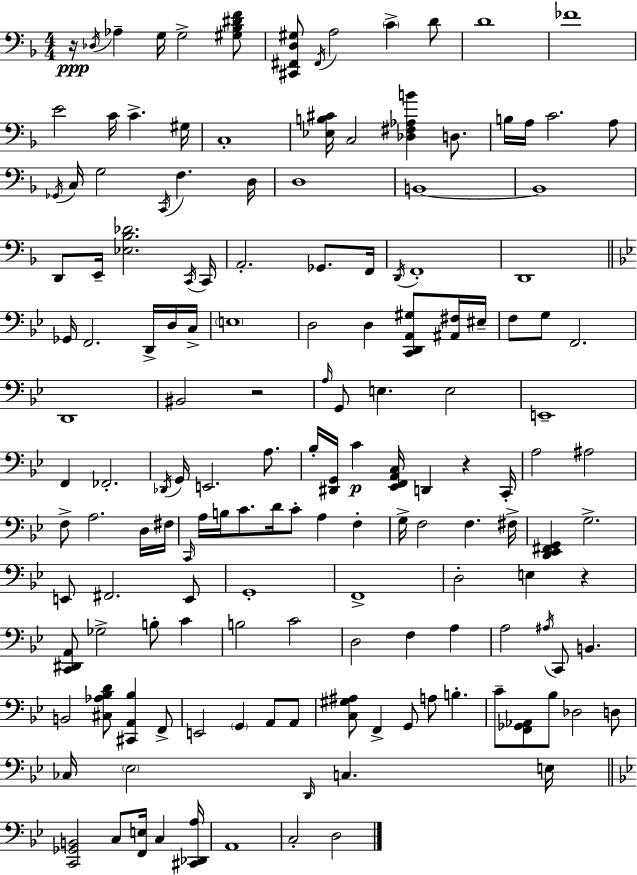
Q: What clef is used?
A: bass